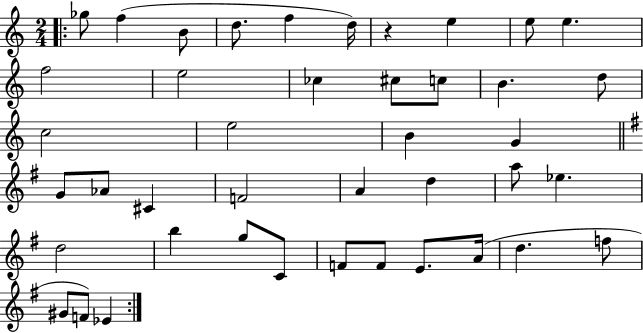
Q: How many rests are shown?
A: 1